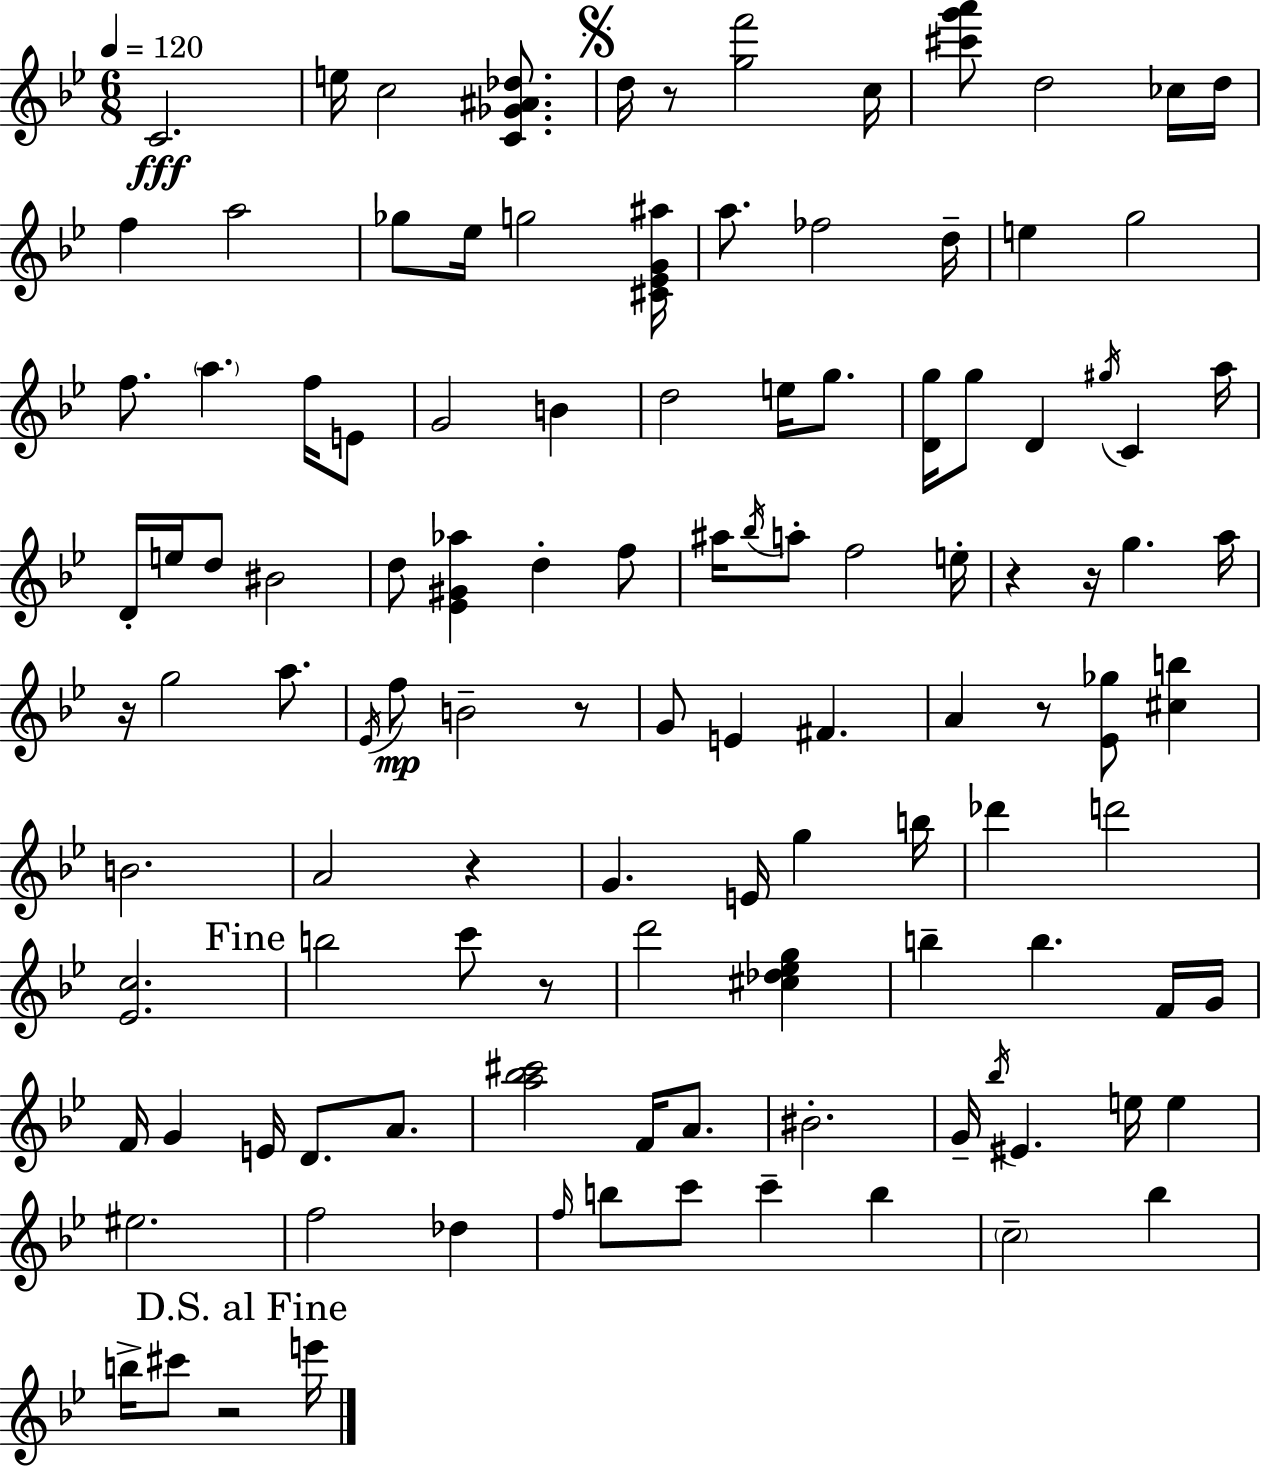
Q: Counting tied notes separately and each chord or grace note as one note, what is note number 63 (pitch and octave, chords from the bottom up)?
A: [C#5,B5]